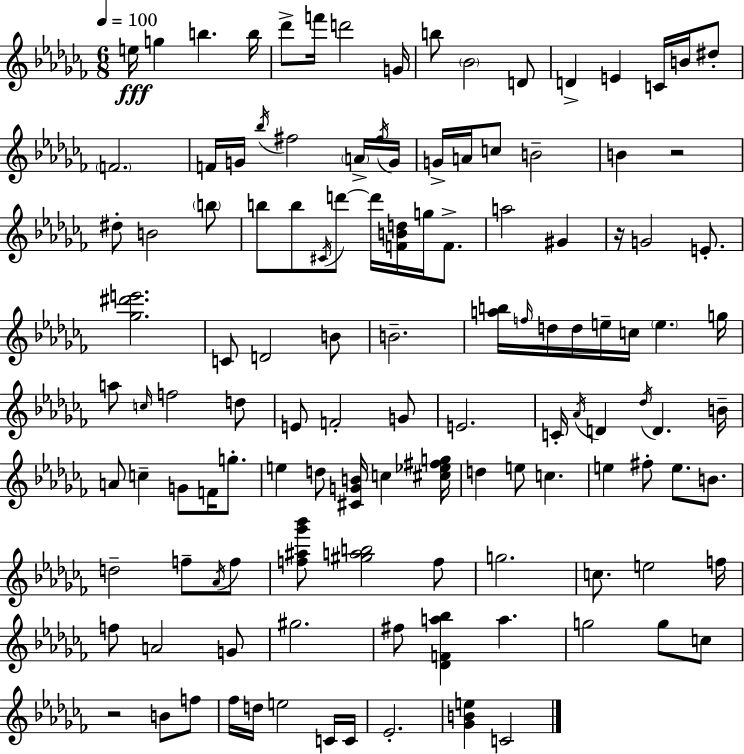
{
  \clef treble
  \numericTimeSignature
  \time 6/8
  \key aes \minor
  \tempo 4 = 100
  e''16\fff g''4 b''4. b''16 | des'''8-> f'''16 d'''2 g'16 | b''8 \parenthesize bes'2 d'8 | d'4-> e'4 c'16 b'16 dis''8-. | \break \parenthesize f'2. | f'16 g'16 \acciaccatura { bes''16 } fis''2 \parenthesize a'16-> \acciaccatura { fis''16 } g'16 | g'16-> a'16 c''8 b'2-- | b'4 r2 | \break dis''8-. b'2 \parenthesize b''8 | b''8 b''8 \acciaccatura { cis'16 } d'''8~ d'''16 <f' b' d''>16 g''16 f'8.-> | a''2 gis'4 | r16 g'2 e'8.-. | \break <ges'' dis''' e'''>2. | c'8 d'2 b'8 | b'2.-- | <a'' b''>16 \grace { f''16 } d''16 d''16 e''16-- c''16 \parenthesize e''4. g''16 | \break a''8 \grace { c''16 } f''2 d''8 | e'8 f'2-. g'8 | e'2. | c'16-. \acciaccatura { aes'16 } d'4 \acciaccatura { des''16 } d'4. b'16-- | \break a'8 c''4-- g'8 f'16 g''8.-. | e''4 d''8 <cis' g' b'>16 c''4 <cis'' ees'' fis'' g''>16 | d''4 e''8 c''4. | e''4 fis''8-. e''8. b'8. | \break d''2-- f''8-- \acciaccatura { aes'16 } f''8 | <f'' ais'' ges''' bes'''>8 <gis'' a'' b''>2 f''8 | g''2. | c''8. e''2 f''16 | \break f''8 a'2 g'8 | gis''2. | fis''8 <des' f' a'' bes''>4 a''4. | g''2 g''8 c''8 | \break r2 b'8 f''8 | fes''16 d''16 e''2 c'16 c'16 | ees'2.-. | <ges' b' e''>4 c'2 | \break \bar "|."
}